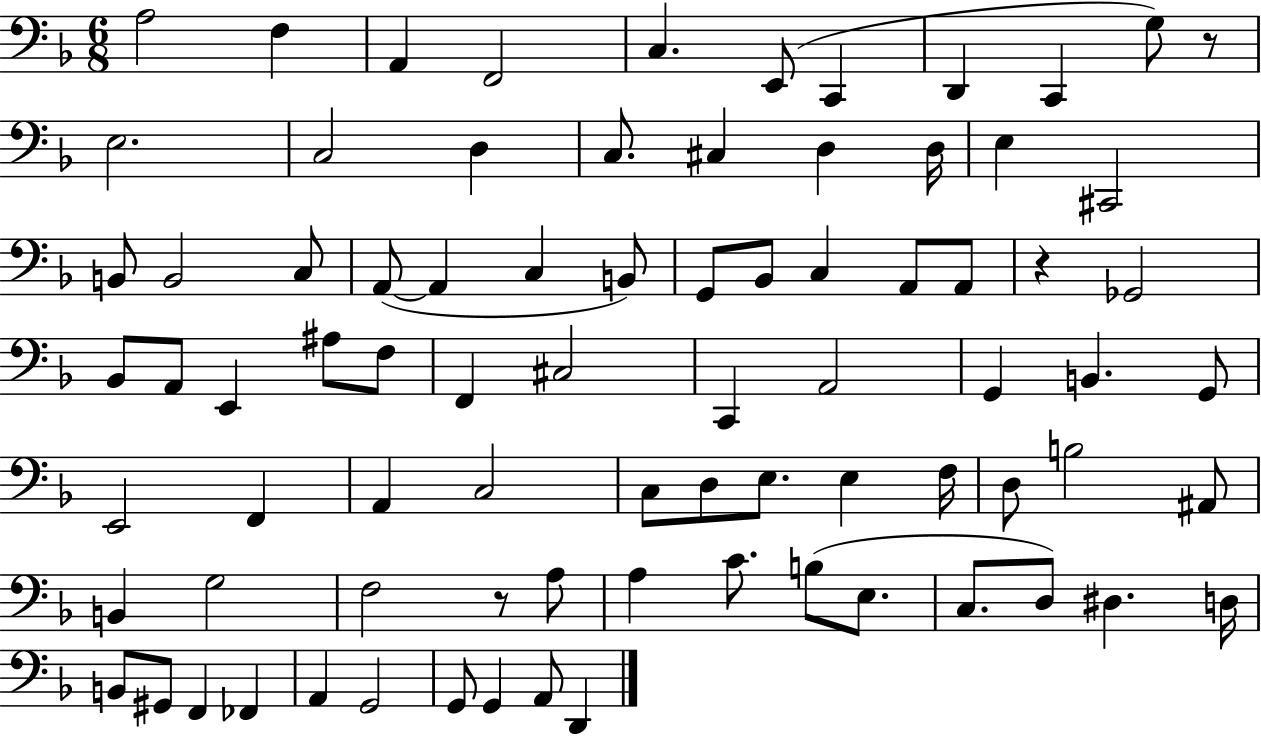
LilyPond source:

{
  \clef bass
  \numericTimeSignature
  \time 6/8
  \key f \major
  a2 f4 | a,4 f,2 | c4. e,8( c,4 | d,4 c,4 g8) r8 | \break e2. | c2 d4 | c8. cis4 d4 d16 | e4 cis,2 | \break b,8 b,2 c8 | a,8~( a,4 c4 b,8) | g,8 bes,8 c4 a,8 a,8 | r4 ges,2 | \break bes,8 a,8 e,4 ais8 f8 | f,4 cis2 | c,4 a,2 | g,4 b,4. g,8 | \break e,2 f,4 | a,4 c2 | c8 d8 e8. e4 f16 | d8 b2 ais,8 | \break b,4 g2 | f2 r8 a8 | a4 c'8. b8( e8. | c8. d8) dis4. d16 | \break b,8 gis,8 f,4 fes,4 | a,4 g,2 | g,8 g,4 a,8 d,4 | \bar "|."
}